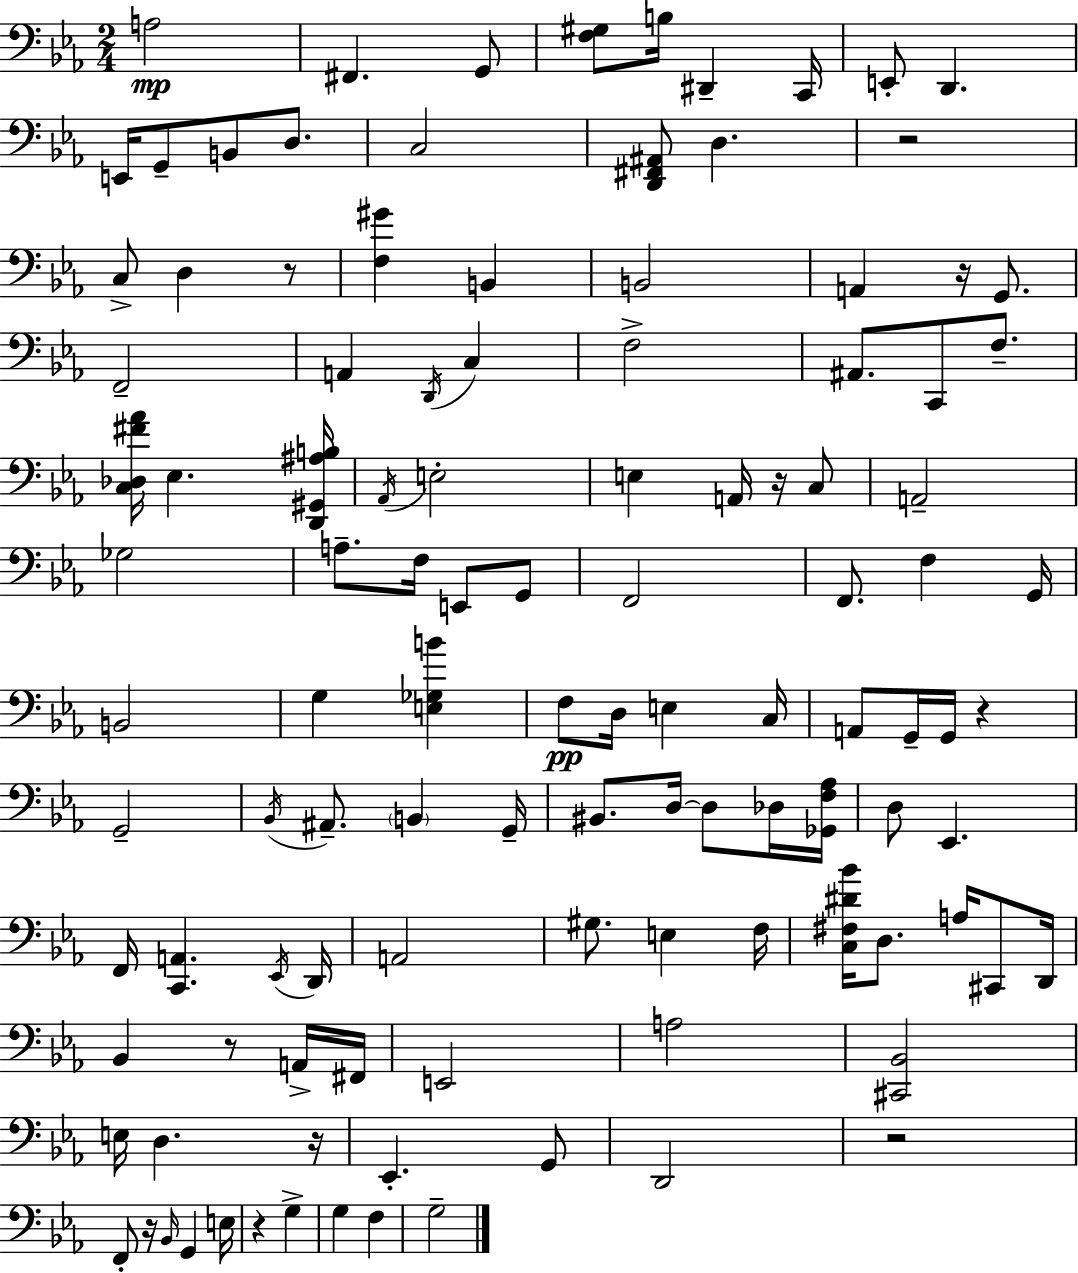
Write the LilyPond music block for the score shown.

{
  \clef bass
  \numericTimeSignature
  \time 2/4
  \key ees \major
  a2\mp | fis,4. g,8 | <f gis>8 b16 dis,4-- c,16 | e,8-. d,4. | \break e,16 g,8-- b,8 d8. | c2 | <d, fis, ais,>8 d4. | r2 | \break c8-> d4 r8 | <f gis'>4 b,4 | b,2 | a,4 r16 g,8. | \break f,2-- | a,4 \acciaccatura { d,16 } c4 | f2-> | ais,8. c,8 f8.-- | \break <c des fis' aes'>16 ees4. <d, gis, ais b>16 | \acciaccatura { aes,16 } e2-. | e4 a,16 r16 c8 | a,2-- | \break ges2 | a8.-- f16 e,8 g,8 | f,2 | f,8. f4 g,16 | \break b,2 | g4 <e ges b'>4 | f8\pp d16 e4 c16 | a,8 g,16-- g,16 r4 | \break g,2-- | \acciaccatura { bes,16 } ais,8.-- \parenthesize b,4 g,16-- | bis,8. d16~ d8 des16 <ges, f aes>16 | d8 ees,4. | \break f,16 <c, a,>4. \acciaccatura { ees,16 } d,16 | a,2 | gis8. e4 f16 | <c fis dis' bes'>16 d8. a16 cis,8 d,16 | \break bes,4 r8 a,16-> fis,16 | e,2 | a2 | <cis, bes,>2 | \break e16 d4. r16 | ees,4.-. g,8 | d,2 | r2 | \break f,8-. r16 \grace { bes,16 } g,4 e16 | r4 g4-> | g4 f4 | g2-- | \break \bar "|."
}